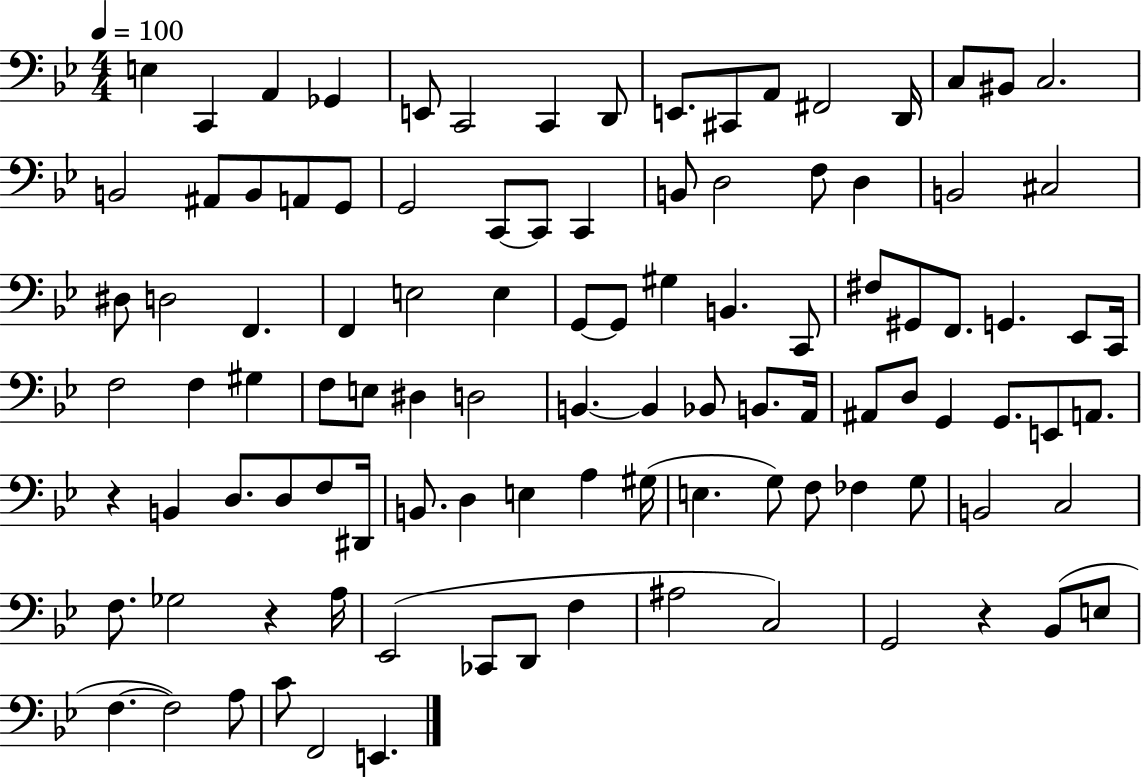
X:1
T:
M:4/4
L:1/8
Q:1/4=100
K:Bb clef=bass
=E,2 C,,2 A,,2 _G,,2 | =E,, C,,4 C,,2 D,, | =E,,3/2 ^C,, A,, ^F,,4 D,,/2 | C, ^B,, C,6 |
=B,,4 ^A,, =B,, =A,, G,, | G,,4 C,,- C,, C,,2 | =B,, D,4 F, D,2 | =B,,4 ^C,4 |
^D, =D,4 F,,3 | F,,2 =E,4 =E,2 | G,,- G,, ^G,2 =B,,3 C,, | ^F, ^G,, =F,,3/2 =G,,3 E,, C,,/2 |
F,4 F,2 ^G,2 | F, =E, ^D,2 =D,4 | =B,,3- =B,,2 _B,, =B,,3/2 A,,/2 | ^A,, D, G,,2 G,,3/2 =E,, =A,,3/2 |
z2 =B,,2 D,3/2 D, F, ^D,,/2 | =B,,3/2 D,2 =E,2 A,2 (^G,/2 | =E,3 G,) F, _F,2 G, | =B,,4 C,4 |
F,3/2 _G,4 z2 A,/2 | (E,,4 _C,, D,, F,2 | ^A,4 C,4) | G,,4 z2 (B,, =E, |
F,3- F,4) A, | C F,,4 =E,,3 |]